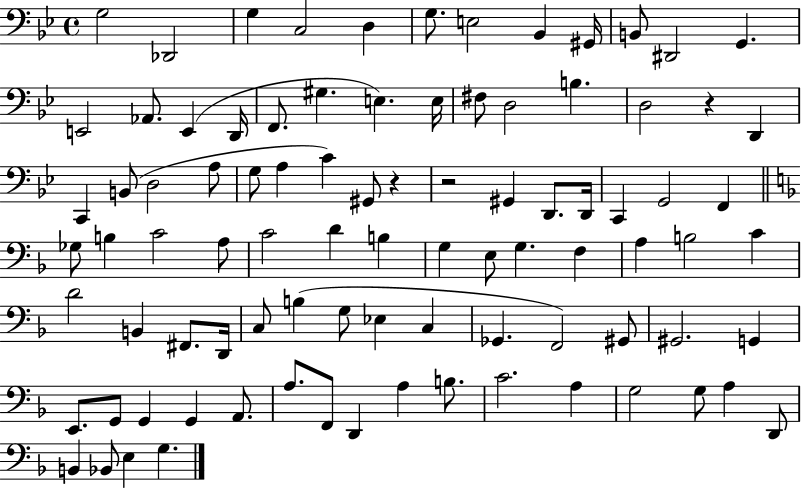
X:1
T:
M:C
L:1/8
K:Bb clef=bass
G,4 _D,,4 | G,2 C,4 D,2 | G,3/2 =E,4 B,,2 ^G,,/2 | =B,, ^D,,4 G,,3 |
=E,,4 _A,,3/2 (=E,,2 D,,/2 | F,,3/2 ^G,3 =E,3) =E,/2 | ^F, D,4 =B,3 | D,4 z2 D,,2 |
C,,2 (=B,, D,4 A, | G, A,2 C2) ^G,, z2 | z4 ^G,,2 D,,3/2 D,,/2 | C,,2 G,,4 F,,2 ||
K:F clef=bass
_G, =B,2 C4 A, | C4 D2 =B,2 | G,2 E, G,3 F,2 | A,2 =B,4 C2 |
D4 =B,,2 ^F,,3/2 D,,/2 | C, (=B,2 G, _E,2 C,2 | _G,,3 F,,4) ^G,, | ^G,,6 =G,,2 |
E,,3/2 G,, G,,2 G,,2 A,,3/2 | A,3/2 F,, D,,2 A,2 =B,3/2 | C6 A,2 | G,4 G, A,2 D,, |
=B,,2 _B,, E,2 G,3 |]